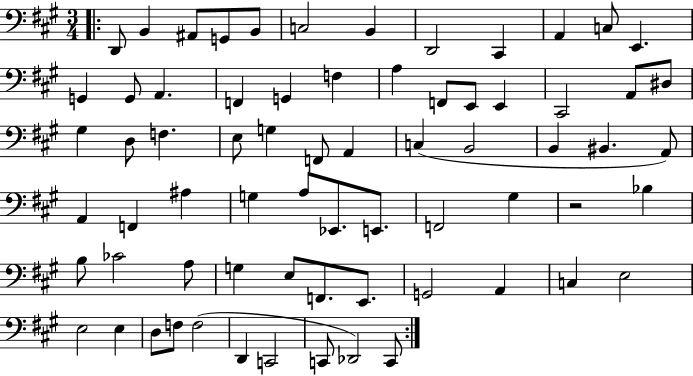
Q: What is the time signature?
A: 3/4